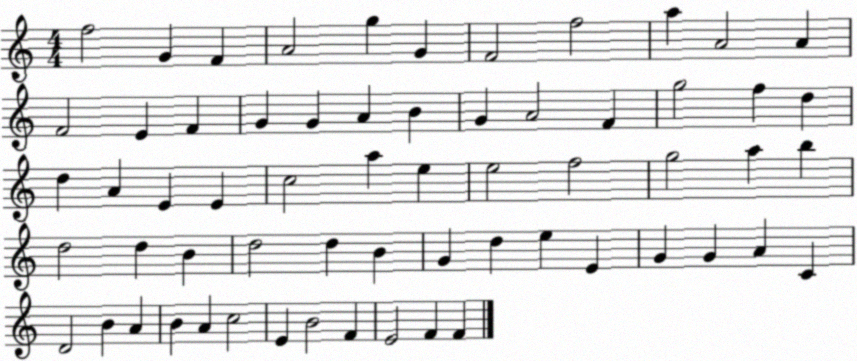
X:1
T:
M:4/4
L:1/8
K:C
f4 G2 F2 | A4 g2 G2 | F4 f4 | a2 A4 A2 |
F4 E2 F2 | G2 G2 A2 B2 | G2 A4 F2 | g4 f2 d2 |
d2 A2 E2 E2 | c4 a2 e2 | e4 f4 | g4 a2 b2 |
d4 d2 B2 | d4 d2 B2 | G2 d2 e2 E2 | G2 G2 A2 C2 |
D4 B2 A2 | B2 A2 c4 | E2 B4 F2 | E4 F2 F2 |]